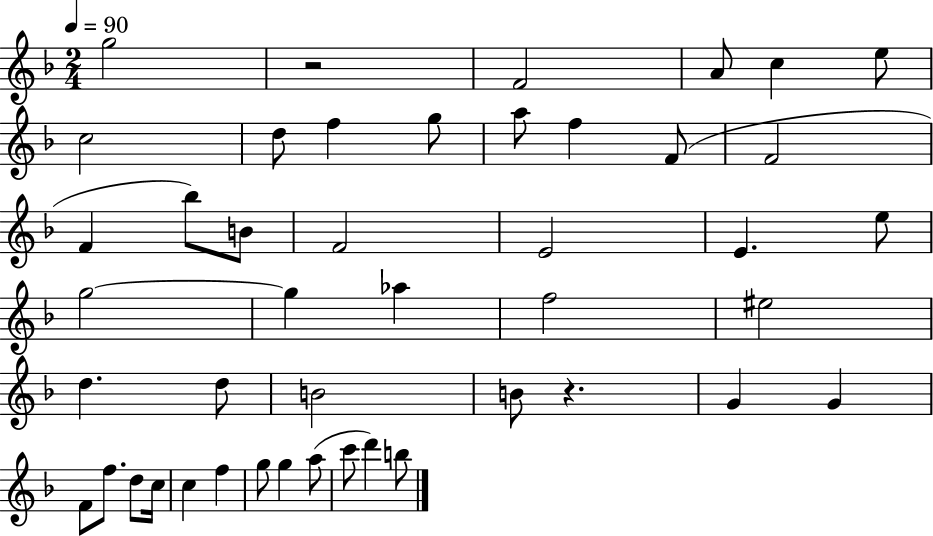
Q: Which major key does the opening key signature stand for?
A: F major